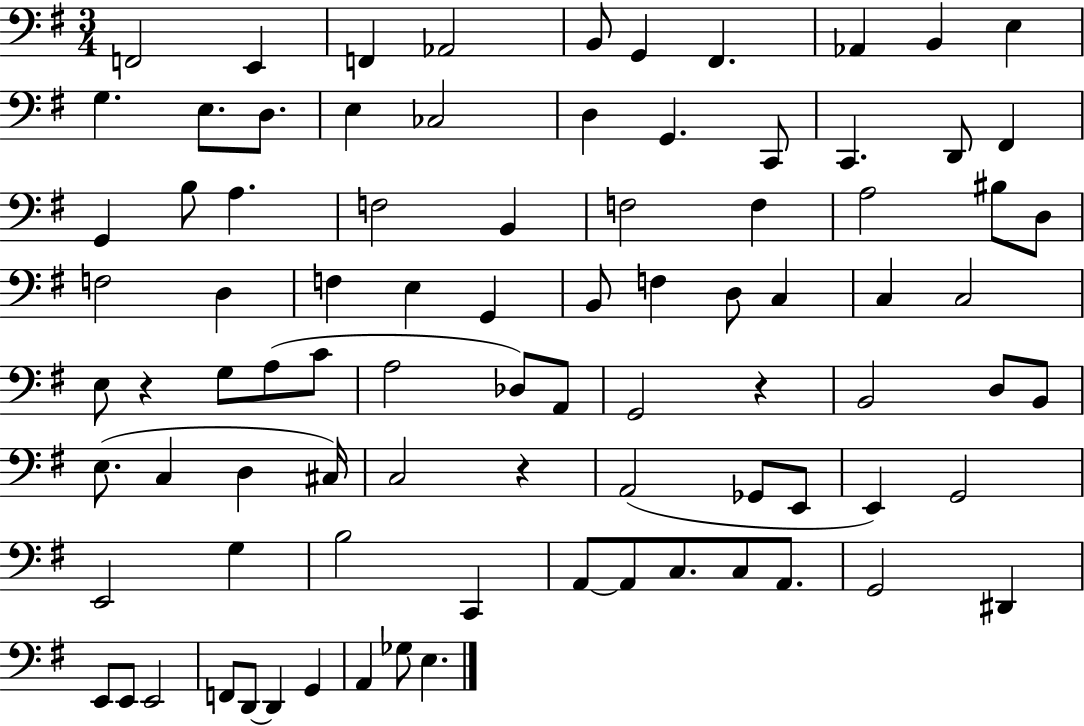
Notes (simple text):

F2/h E2/q F2/q Ab2/h B2/e G2/q F#2/q. Ab2/q B2/q E3/q G3/q. E3/e. D3/e. E3/q Cb3/h D3/q G2/q. C2/e C2/q. D2/e F#2/q G2/q B3/e A3/q. F3/h B2/q F3/h F3/q A3/h B#3/e D3/e F3/h D3/q F3/q E3/q G2/q B2/e F3/q D3/e C3/q C3/q C3/h E3/e R/q G3/e A3/e C4/e A3/h Db3/e A2/e G2/h R/q B2/h D3/e B2/e E3/e. C3/q D3/q C#3/s C3/h R/q A2/h Gb2/e E2/e E2/q G2/h E2/h G3/q B3/h C2/q A2/e A2/e C3/e. C3/e A2/e. G2/h D#2/q E2/e E2/e E2/h F2/e D2/e D2/q G2/q A2/q Gb3/e E3/q.